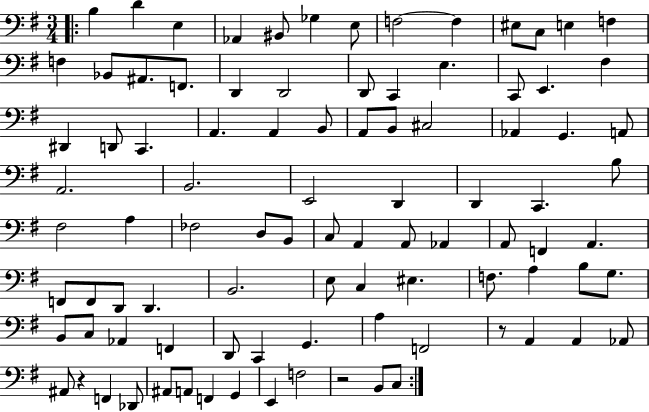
{
  \clef bass
  \numericTimeSignature
  \time 3/4
  \key g \major
  \repeat volta 2 { \bar ".|:" b4 d'4 e4 | aes,4 bis,8 ges4 e8 | f2~ f4 | eis8 c8 e4 f4 | \break f4 bes,8 ais,8. f,8. | d,4 d,2 | d,8 c,4 e4. | c,8 e,4. fis4 | \break dis,4 d,8 c,4. | a,4. a,4 b,8 | a,8 b,8 cis2 | aes,4 g,4. a,8 | \break a,2. | b,2. | e,2 d,4 | d,4 c,4. b8 | \break fis2 a4 | fes2 d8 b,8 | c8 a,4 a,8 aes,4 | a,8 f,4 a,4. | \break f,8 f,8 d,8 d,4. | b,2. | e8 c4 eis4. | f8. a4 b8 g8. | \break b,8 c8 aes,4 f,4 | d,8 c,4 g,4. | a4 f,2 | r8 a,4 a,4 aes,8 | \break ais,8 r4 f,4 des,8 | ais,8 a,8 f,4 g,4 | e,4 f2 | r2 b,8 c8 | \break }
}